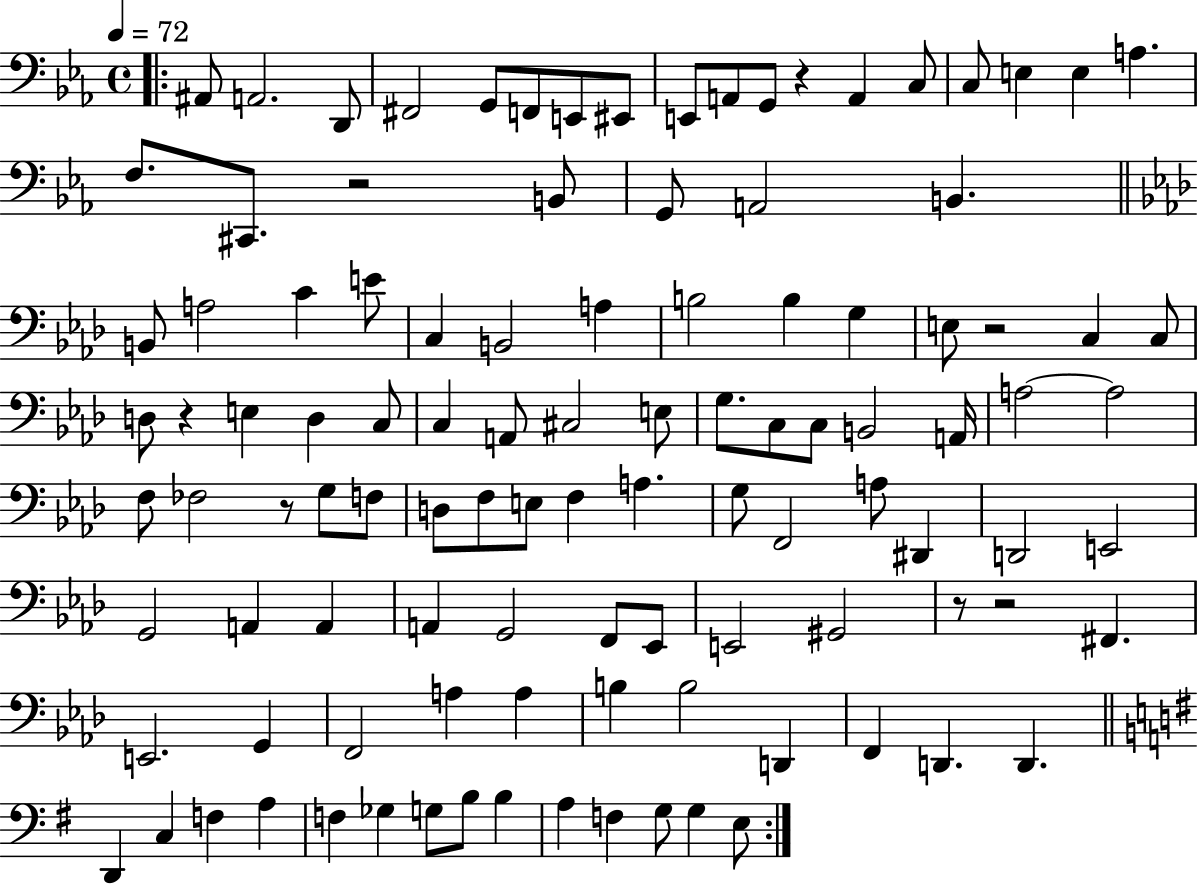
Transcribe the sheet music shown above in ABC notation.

X:1
T:
M:C
L:1/8
Q:1/4=72
K:Eb clef=bass
|: ^A,, =A,,6 D,, | ^F,,4 G,, =F,, =E,, ^E,, | =E,, =A,, G,, z2 =A,,2 C, | C, =E,2 =E,2 =A,3 |
F,3/2 ^C,,3/2 z4 =B,, | G,, =A,,4 =B,,3 ||
K:Ab clef=bass
=B,, =A,4 C2 =E | C,2 =B,,4 =A,2 | =B,4 =B,2 G,2 | =E, z4 C,2 C, |
=D, z2 =E,2 =D,2 C, | C,2 =A,, ^C,4 =E, | G,3/2 C, C, =B,,4 =A,,/2 | =A,4- =A,4 |
F, _F,4 z G, =F, | =D, F, =E, F,2 =A,3 | G, F,,4 =A, ^D,,2 | =D,,4 =E,,4 |
G,,4 =A,,2 =A,,2 | =A,,2 G,,4 F,, E,, | =E,,4 ^G,,4 | z z4 ^F,,3 |
=E,,6 G,,2 | F,,4 =A,2 =A,2 | =B,2 =B,4 =D,,2 | F,,2 =D,,3 =D,,3 ||
K:Em clef=bass
D,,2 C,2 =F,2 A,2 | =F,2 _G,2 =G, B, B,2 | A,2 =F,2 G, G,2 E, :|